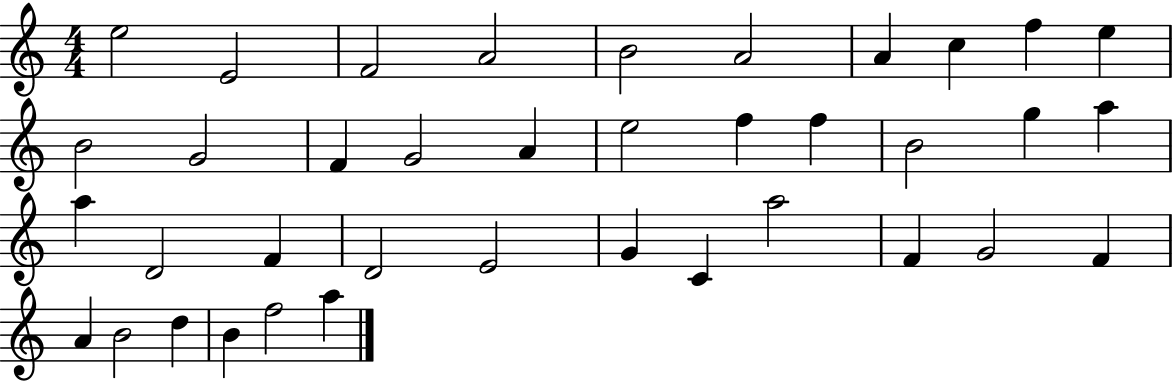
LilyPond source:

{
  \clef treble
  \numericTimeSignature
  \time 4/4
  \key c \major
  e''2 e'2 | f'2 a'2 | b'2 a'2 | a'4 c''4 f''4 e''4 | \break b'2 g'2 | f'4 g'2 a'4 | e''2 f''4 f''4 | b'2 g''4 a''4 | \break a''4 d'2 f'4 | d'2 e'2 | g'4 c'4 a''2 | f'4 g'2 f'4 | \break a'4 b'2 d''4 | b'4 f''2 a''4 | \bar "|."
}